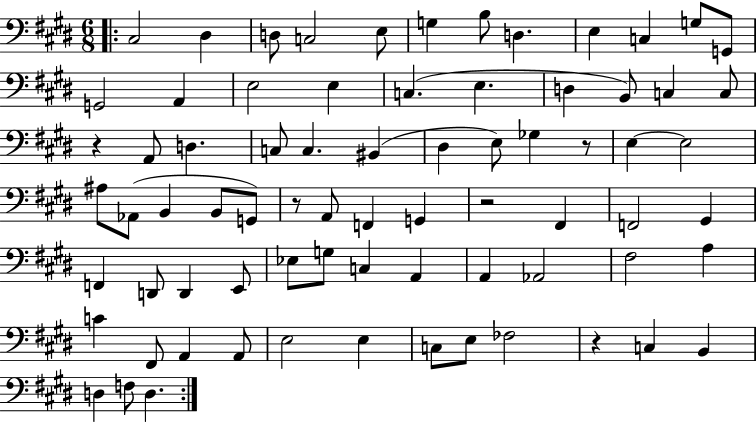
C#3/h D#3/q D3/e C3/h E3/e G3/q B3/e D3/q. E3/q C3/q G3/e G2/e G2/h A2/q E3/h E3/q C3/q. E3/q. D3/q B2/e C3/q C3/e R/q A2/e D3/q. C3/e C3/q. B#2/q D#3/q E3/e Gb3/q R/e E3/q E3/h A#3/e Ab2/e B2/q B2/e G2/e R/e A2/e F2/q G2/q R/h F#2/q F2/h G#2/q F2/q D2/e D2/q E2/e Eb3/e G3/e C3/q A2/q A2/q Ab2/h F#3/h A3/q C4/q F#2/e A2/q A2/e E3/h E3/q C3/e E3/e Fb3/h R/q C3/q B2/q D3/q F3/e D3/q.